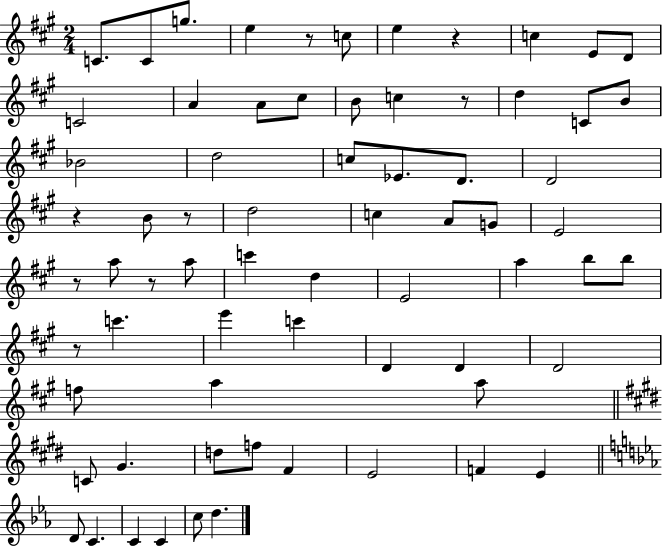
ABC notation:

X:1
T:
M:2/4
L:1/8
K:A
=C3/2 =C =g3/2 | e2 z =c | e2 z2 | =c2 E D |
=C4 | A2 A c | B =c2 z | d2 =C B |
_B4 | d4 | =c _E3/2 D3/2 | D4 |
z2 B z | d4 | =c2 A =G | E4 |
z a z a | =c'2 d2 | E4 | a2 b b |
z =c'3 | e'2 =c'2 | D2 D2 | D4 |
=f a2 a ||
K:E
=C G3 | =d =f ^F2 | E4 | =F2 E2 ||
K:Eb
D C3 | C2 C2 | c d3 |]